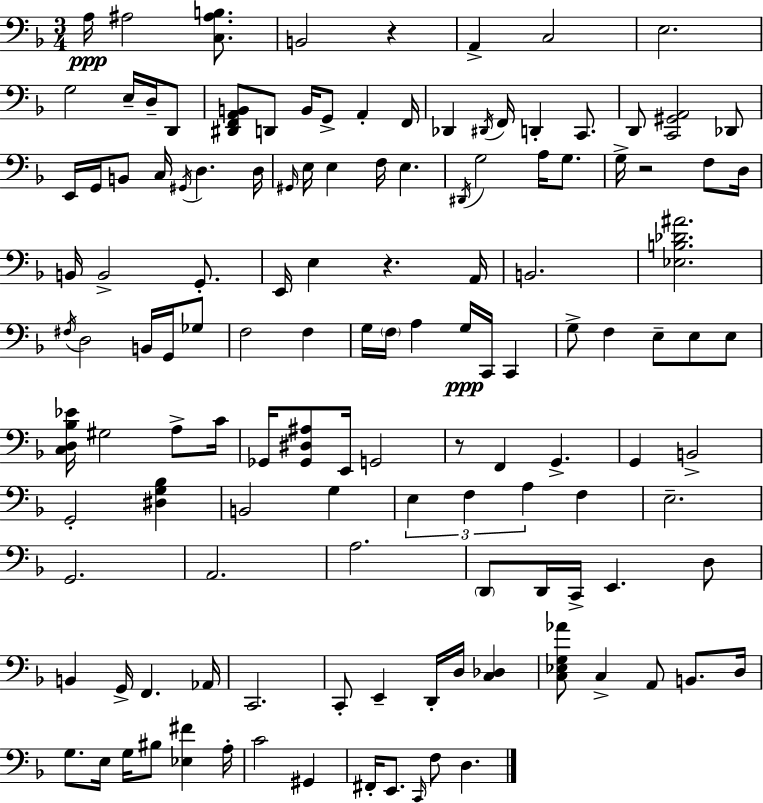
{
  \clef bass
  \numericTimeSignature
  \time 3/4
  \key f \major
  a16\ppp ais2 <c ais b>8. | b,2 r4 | a,4-> c2 | e2. | \break g2 e16-- d16-- d,8 | <dis, f, a, b,>8 d,8 b,16 g,8-> a,4-. f,16 | des,4 \acciaccatura { dis,16 } f,16 d,4-. c,8. | d,8 <c, gis, a,>2 des,8 | \break e,16 g,16 b,8 c16 \acciaccatura { gis,16 } d4. d16 | \grace { gis,16 } e16 e4 f16 e4. | \acciaccatura { dis,16 } g2 a16 g8. | g16-> r2 f8 d16 | \break b,16 b,2-> g,8.-. | e,16 e4 r4. a,16 | b,2. | <ees b des' ais'>2. | \break \acciaccatura { fis16 } d2 b,16 g,16 ges8 | f2 f4 | g16 \parenthesize f16 a4 g16\ppp c,16 c,4 | g8-> f4 e8-- e8 e8 | \break <c d bes ees'>16 gis2 a8-> c'16 | ges,16 <ges, dis ais>8 e,16 g,2 | r8 f,4 g,4.-> | g,4 b,2-> | \break g,2-. <dis g bes>4 | b,2 g4 | \tuplet 3/2 { e4 f4 a4 } f4 | e2.-- | \break g,2. | a,2. | a2. | \parenthesize d,8 d,16 c,16-> e,4. d8 | \break b,4 g,16-> f,4. aes,16 | c,2. | c,8-. e,4-- d,16-. d16 <c des>4 | <c ees g aes'>8 c4-> a,8 b,8. d16 | \break g8. e16 g16 bis8 <ees fis'>4 a16-. | c'2 gis,4 | fis,16-. e,8. \grace { c,16 } f8 d4. | \bar "|."
}